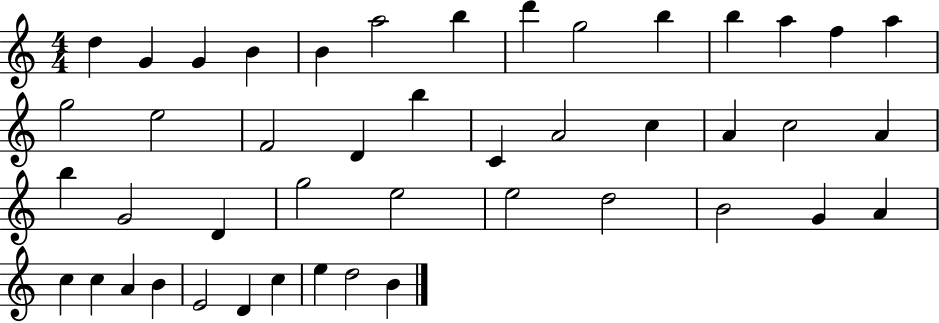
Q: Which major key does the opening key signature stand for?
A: C major